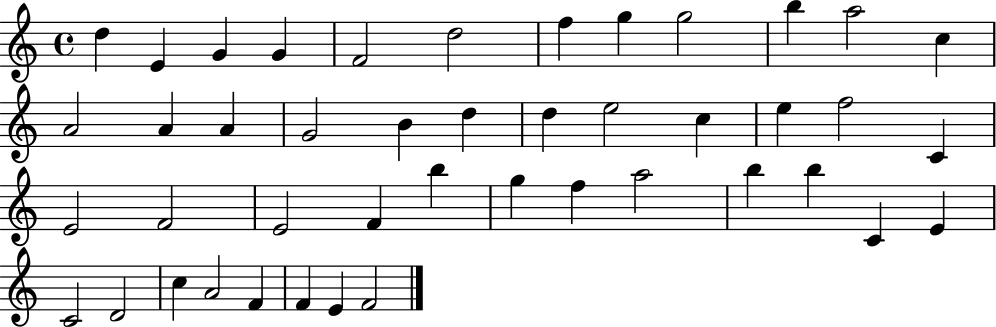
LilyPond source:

{
  \clef treble
  \time 4/4
  \defaultTimeSignature
  \key c \major
  d''4 e'4 g'4 g'4 | f'2 d''2 | f''4 g''4 g''2 | b''4 a''2 c''4 | \break a'2 a'4 a'4 | g'2 b'4 d''4 | d''4 e''2 c''4 | e''4 f''2 c'4 | \break e'2 f'2 | e'2 f'4 b''4 | g''4 f''4 a''2 | b''4 b''4 c'4 e'4 | \break c'2 d'2 | c''4 a'2 f'4 | f'4 e'4 f'2 | \bar "|."
}